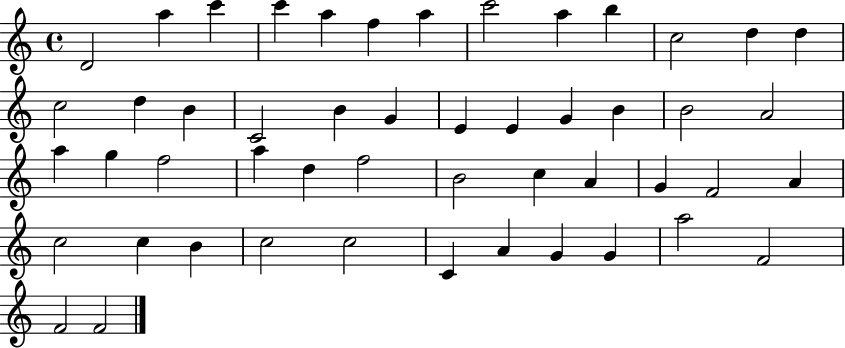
D4/h A5/q C6/q C6/q A5/q F5/q A5/q C6/h A5/q B5/q C5/h D5/q D5/q C5/h D5/q B4/q C4/h B4/q G4/q E4/q E4/q G4/q B4/q B4/h A4/h A5/q G5/q F5/h A5/q D5/q F5/h B4/h C5/q A4/q G4/q F4/h A4/q C5/h C5/q B4/q C5/h C5/h C4/q A4/q G4/q G4/q A5/h F4/h F4/h F4/h